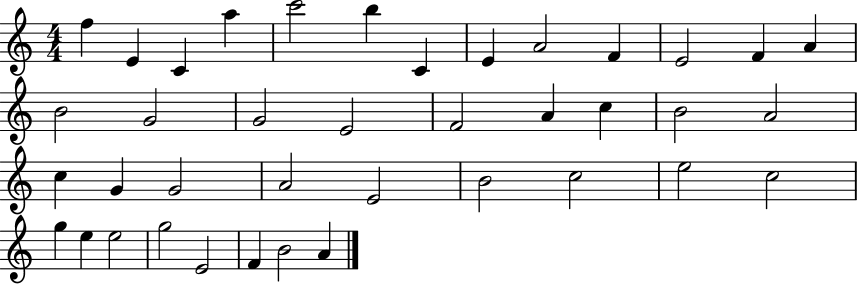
F5/q E4/q C4/q A5/q C6/h B5/q C4/q E4/q A4/h F4/q E4/h F4/q A4/q B4/h G4/h G4/h E4/h F4/h A4/q C5/q B4/h A4/h C5/q G4/q G4/h A4/h E4/h B4/h C5/h E5/h C5/h G5/q E5/q E5/h G5/h E4/h F4/q B4/h A4/q